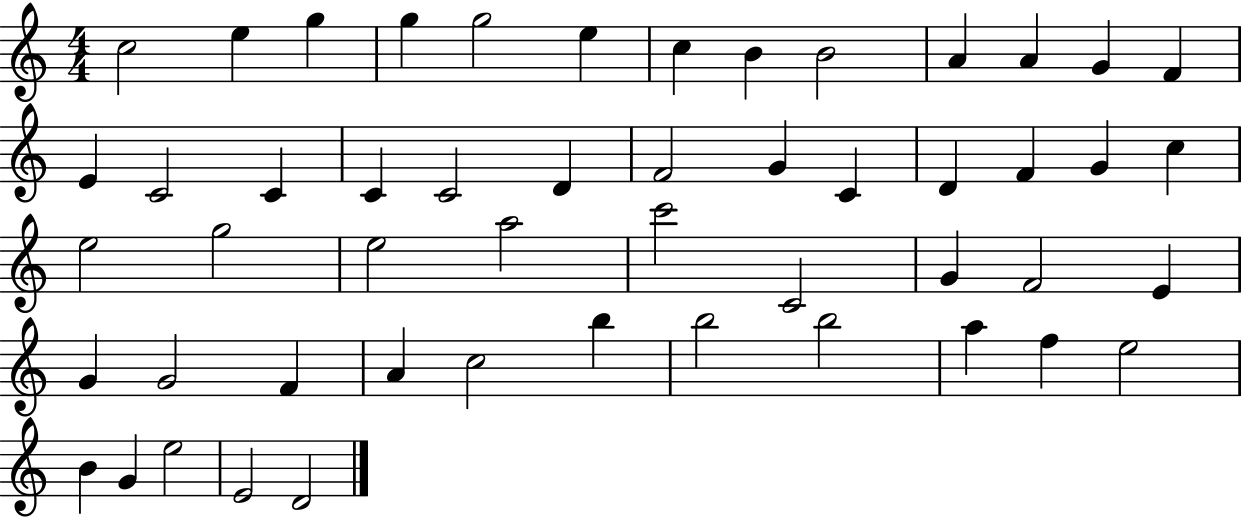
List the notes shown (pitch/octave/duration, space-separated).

C5/h E5/q G5/q G5/q G5/h E5/q C5/q B4/q B4/h A4/q A4/q G4/q F4/q E4/q C4/h C4/q C4/q C4/h D4/q F4/h G4/q C4/q D4/q F4/q G4/q C5/q E5/h G5/h E5/h A5/h C6/h C4/h G4/q F4/h E4/q G4/q G4/h F4/q A4/q C5/h B5/q B5/h B5/h A5/q F5/q E5/h B4/q G4/q E5/h E4/h D4/h